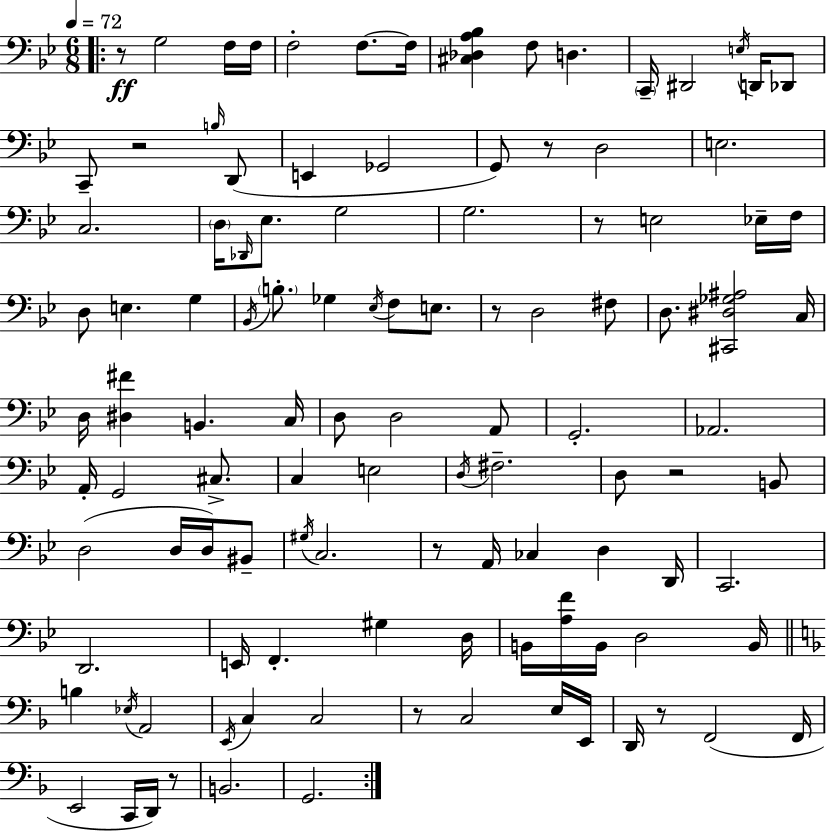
X:1
T:
M:6/8
L:1/8
Q:1/4=72
K:Gm clef=bass
|: !ff!z G,4 F,/2 F,/2 | .F,4 F,3/2- F,/2 | [^C,_D,A,B,]2 F, =D,3 | !tenuto!C,,/2 ^D,,4 {/=E,/2} =D,,/2 _D,, |
!tenuto!C,, z4 {=B,/2} (D,, | =E,,2 _G,,4 | G,,) z D,4 | =E,6 |
C,6 | D,/2 {_D,,/2} E,3/2 G,4 | G,6 | z =E,4 !tenuto!_E,/2 F,/2 |
D, =E,3 G,2 | {/B,,/2} .=B,3/2 _G,2 {/E,/2} F, =E,3/2 | z D,4 ^F, | D,3/2 [^C,,^D,_G,^A,]4 =C,/2 |
D,/2 [^D,^F]2 =B,,3 C,/2 | D, D,4 A,, | .G,,6 | _A,,6 |
.A,,/2 G,,4 !accent!^C,3/2 | C,2 =E,4 | {/D,/2} !tenuto!^F,6 | D, z4 =B,, |
(D,4 D,/2 D,/2) !tenuto!^B,, | {/^G,/2} C,6 | z A,,/2 _C,2 D,2 D,,/2 | C,,6 |
D,,6 | =E,,/2 .F,,3 ^G,2 D,/2 | =B,,/2 [A,F]/2 =B,,/2 D,4 =B,,/2 ||
K:Dm clef=bass
=B,2 {/_E,/2} A,,4 | {/E,,/2} C,2 C,4 | z C,4 E,/2 E,,/2 | D,,/2 z (F,,4 F,,/2 |
E,,4 C,,/2 D,,/2) z | =B,,6 | G,,6 :|